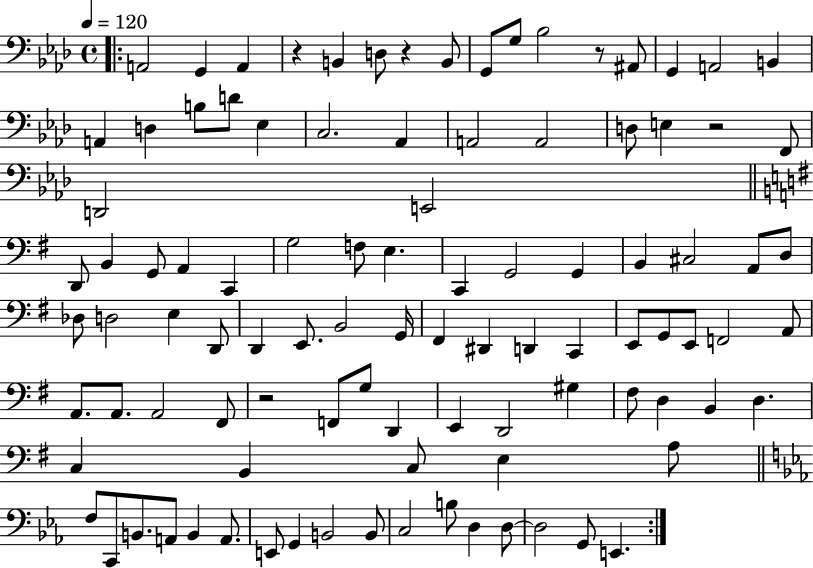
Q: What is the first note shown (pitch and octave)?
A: A2